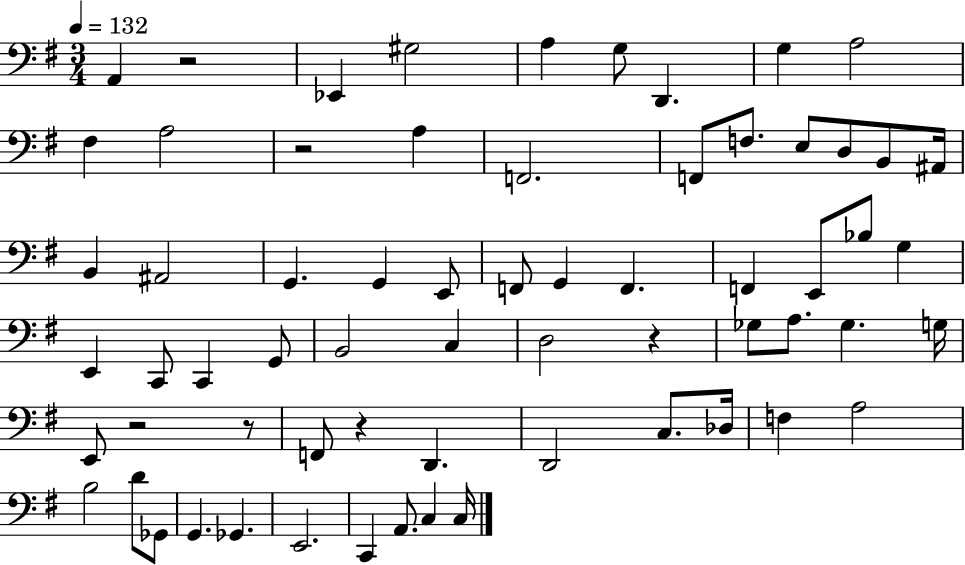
{
  \clef bass
  \numericTimeSignature
  \time 3/4
  \key g \major
  \tempo 4 = 132
  a,4 r2 | ees,4 gis2 | a4 g8 d,4. | g4 a2 | \break fis4 a2 | r2 a4 | f,2. | f,8 f8. e8 d8 b,8 ais,16 | \break b,4 ais,2 | g,4. g,4 e,8 | f,8 g,4 f,4. | f,4 e,8 bes8 g4 | \break e,4 c,8 c,4 g,8 | b,2 c4 | d2 r4 | ges8 a8. ges4. g16 | \break e,8 r2 r8 | f,8 r4 d,4. | d,2 c8. des16 | f4 a2 | \break b2 d'8 ges,8 | g,4. ges,4. | e,2. | c,4 a,8. c4 c16 | \break \bar "|."
}